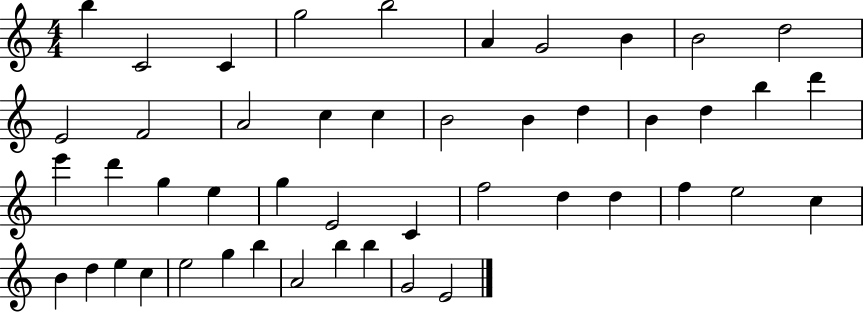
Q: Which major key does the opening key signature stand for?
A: C major